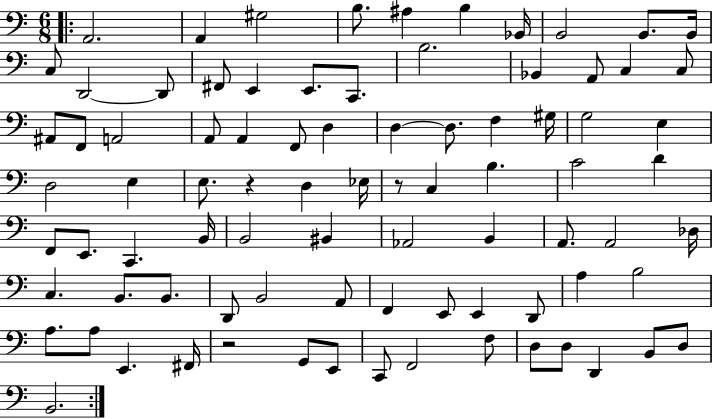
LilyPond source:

{
  \clef bass
  \numericTimeSignature
  \time 6/8
  \key c \major
  \repeat volta 2 { \bar ".|:" a,2. | a,4 gis2 | b8. ais4 b4 bes,16 | b,2 b,8. b,16 | \break c8 d,2~ d,8 | fis,8 e,4 e,8. c,8. | b2. | bes,4 a,8 c4 c8 | \break ais,8 f,8 a,2 | a,8 a,4 f,8 d4 | d4~ d8. f4 gis16 | g2 e4 | \break d2 e4 | e8. r4 d4 ees16 | r8 c4 b4. | c'2 d'4 | \break f,8 e,8. c,4. b,16 | b,2 bis,4 | aes,2 b,4 | a,8. a,2 des16 | \break c4. b,8. b,8. | d,8 b,2 a,8 | f,4 e,8 e,4 d,8 | a4 b2 | \break a8. a8 e,4. fis,16 | r2 g,8 e,8 | c,8 f,2 f8 | d8 d8 d,4 b,8 d8 | \break b,2. | }
}